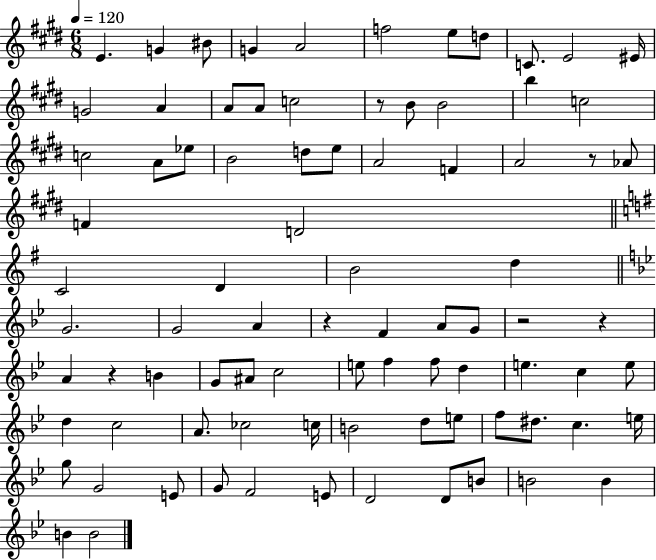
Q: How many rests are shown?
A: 6